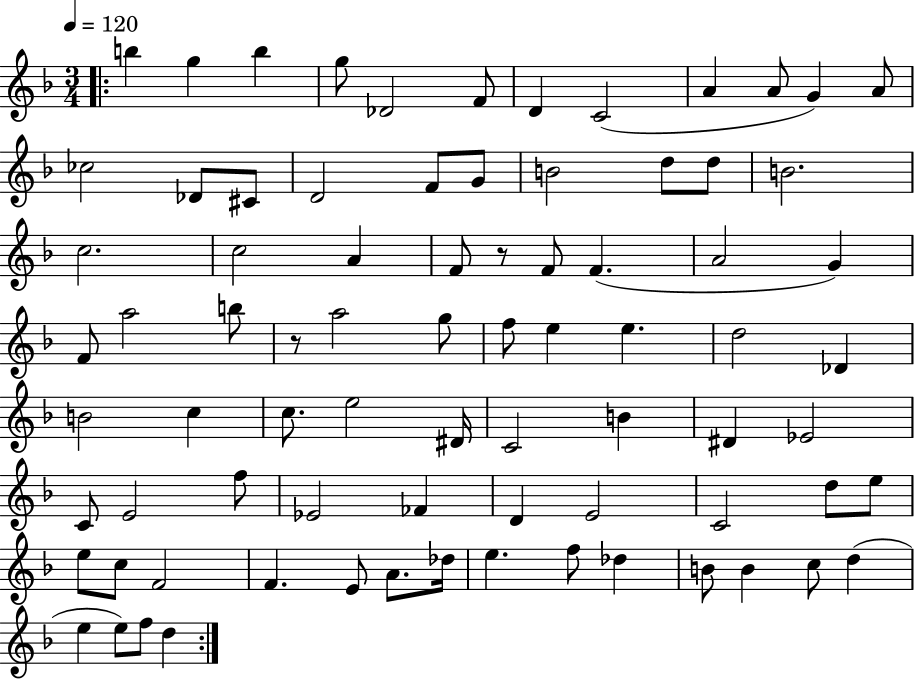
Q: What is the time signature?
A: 3/4